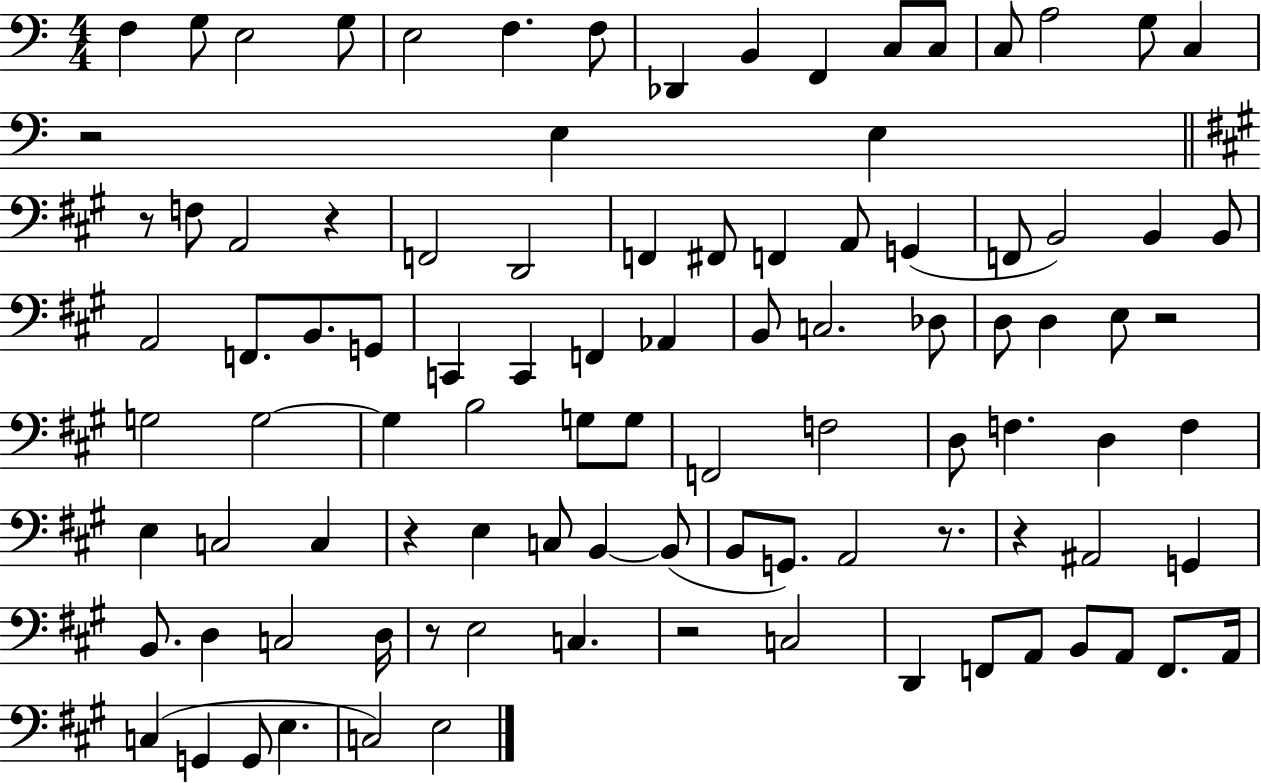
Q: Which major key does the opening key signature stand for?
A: C major